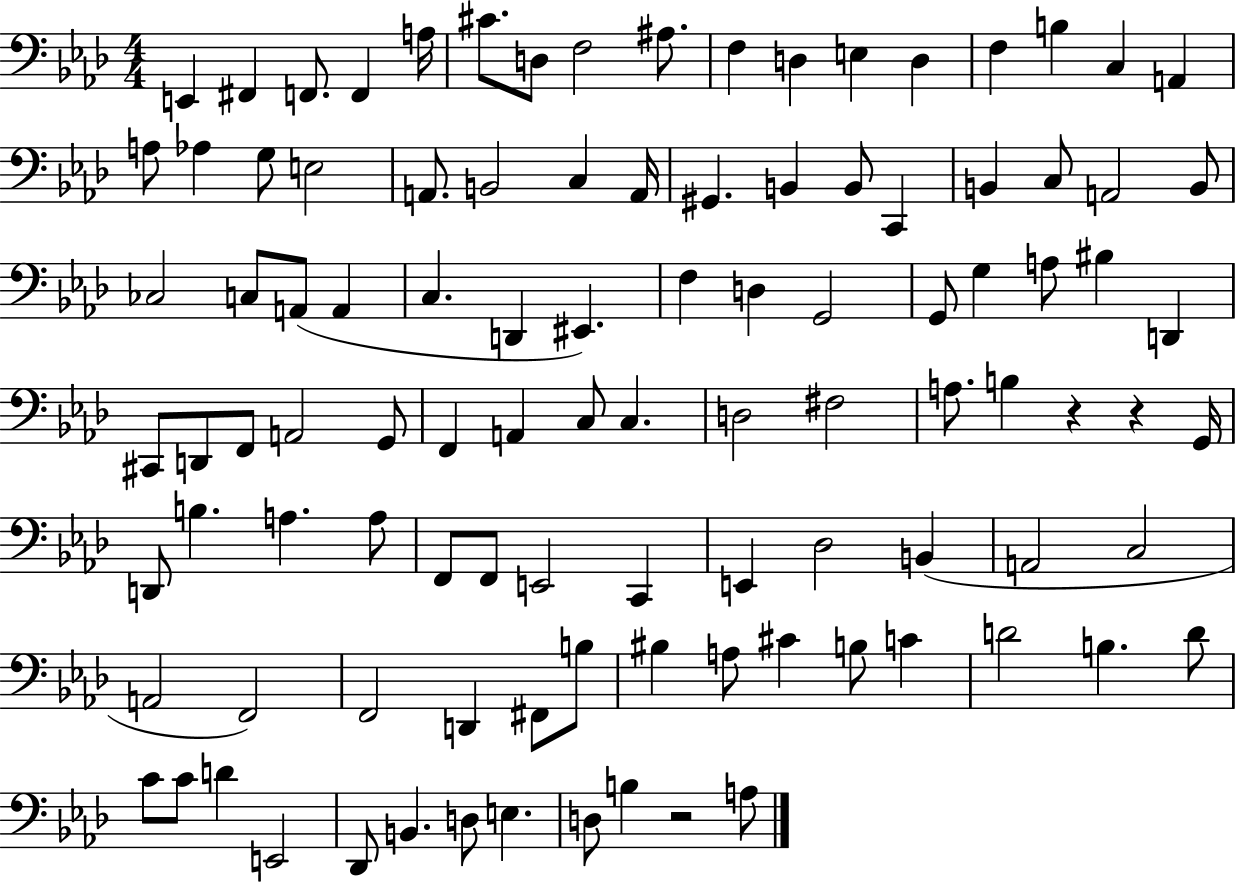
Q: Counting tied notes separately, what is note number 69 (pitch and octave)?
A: E2